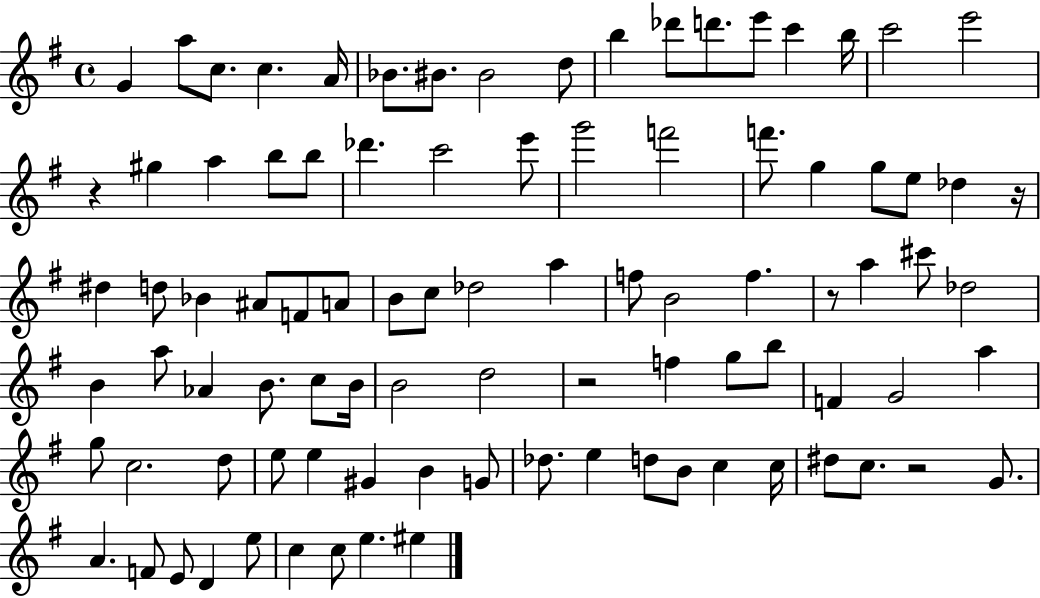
{
  \clef treble
  \time 4/4
  \defaultTimeSignature
  \key g \major
  g'4 a''8 c''8. c''4. a'16 | bes'8. bis'8. bis'2 d''8 | b''4 des'''8 d'''8. e'''8 c'''4 b''16 | c'''2 e'''2 | \break r4 gis''4 a''4 b''8 b''8 | des'''4. c'''2 e'''8 | g'''2 f'''2 | f'''8. g''4 g''8 e''8 des''4 r16 | \break dis''4 d''8 bes'4 ais'8 f'8 a'8 | b'8 c''8 des''2 a''4 | f''8 b'2 f''4. | r8 a''4 cis'''8 des''2 | \break b'4 a''8 aes'4 b'8. c''8 b'16 | b'2 d''2 | r2 f''4 g''8 b''8 | f'4 g'2 a''4 | \break g''8 c''2. d''8 | e''8 e''4 gis'4 b'4 g'8 | des''8. e''4 d''8 b'8 c''4 c''16 | dis''8 c''8. r2 g'8. | \break a'4. f'8 e'8 d'4 e''8 | c''4 c''8 e''4. eis''4 | \bar "|."
}